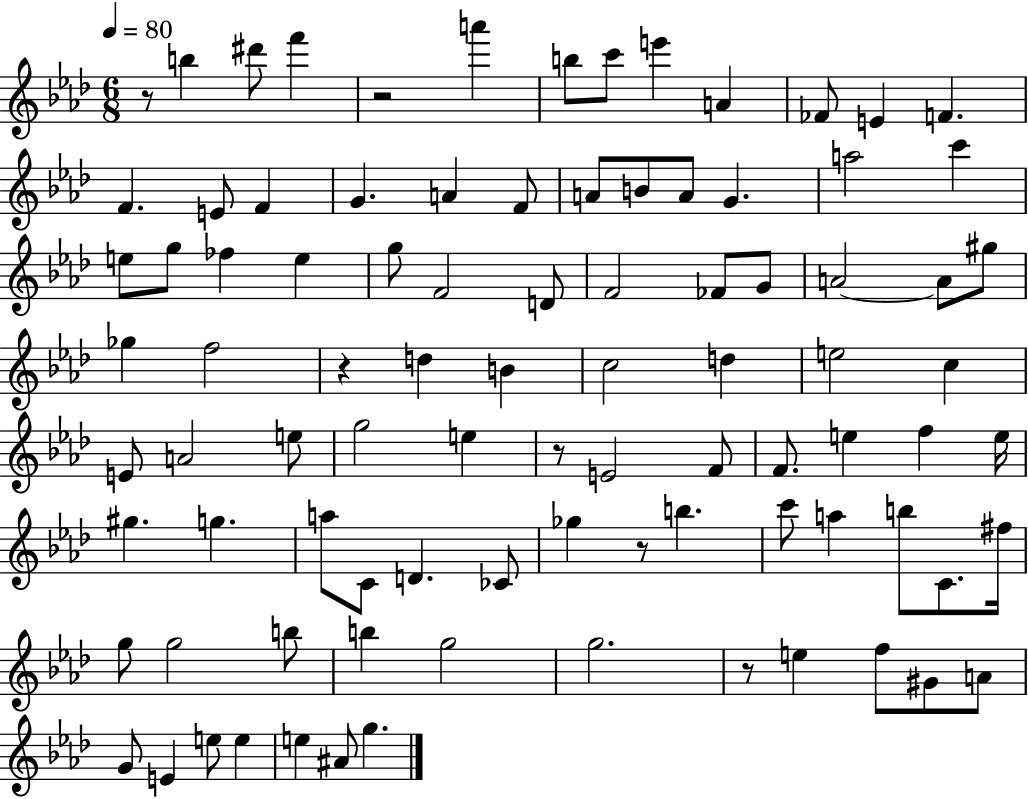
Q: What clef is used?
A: treble